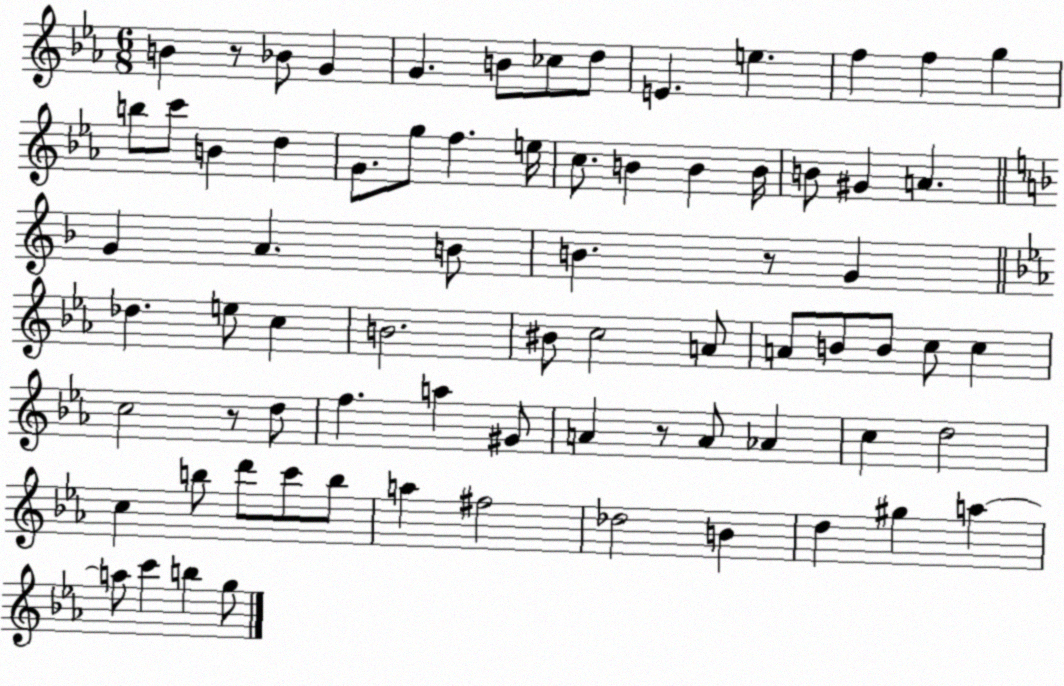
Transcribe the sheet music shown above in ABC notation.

X:1
T:
M:6/8
L:1/8
K:Eb
=B2 z _B G2 | G3 =B _c d | =E3 =e3 | f2 f2 g2 |
=b c' =B2 d2 | G3/2 g f3 =e/2 | c3/2 =B2 =B2 =B/2 | =B ^G2 =A3 ||
K:Dm
G2 A3 =B | =B3 z G2 ||
K:Cm
_d3 =e c2 | =B6 | ^B c4 =A | =A =B =B c c2 |
c4 z d | f3 =a2 ^G | =A2 z =A _A2 | c2 d4 |
c2 =b d' c' =b | =a2 ^f4 | _d4 =B2 | d2 ^g2 =a2- |
=a c'2 =b2 g |]